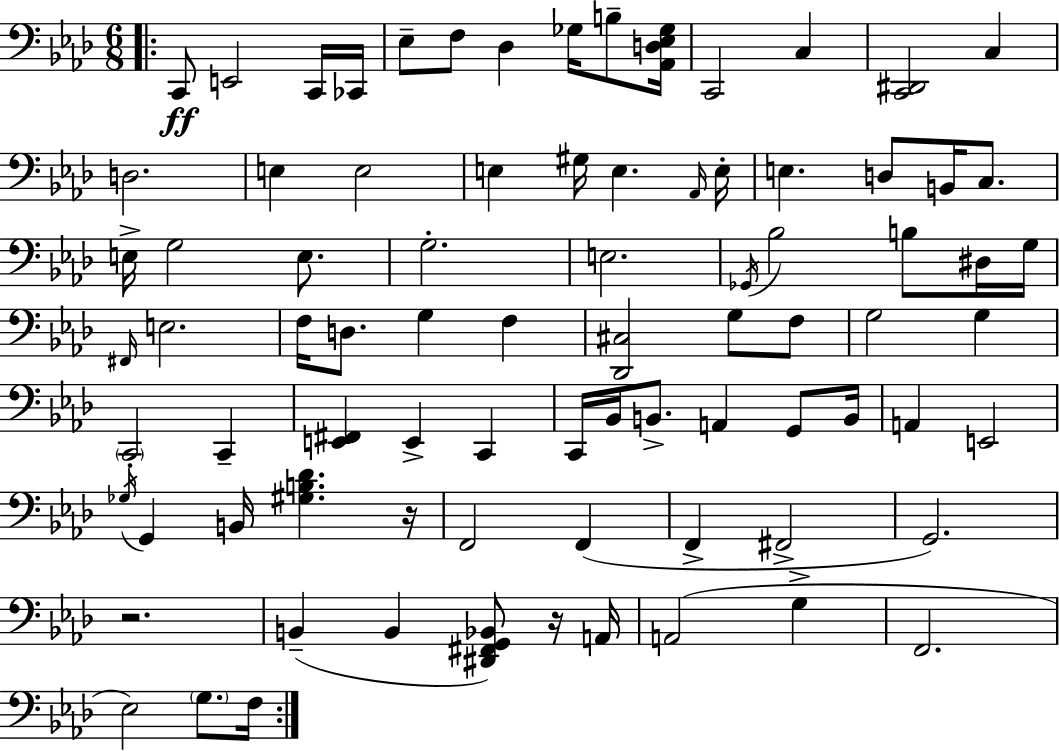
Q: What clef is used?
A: bass